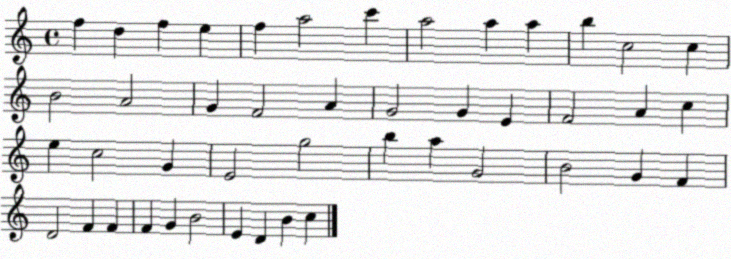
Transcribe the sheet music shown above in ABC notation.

X:1
T:
M:C
L:1/8
K:C
f2 d2 f2 e2 | f2 a4 c'2 | a4 a2 a2 | b2 c4 c2 |
B4 A4 | G2 F4 A2 | G4 G2 E2 | F4 A2 c2 |
e2 c4 G2 | E4 g4 | b2 a2 G4 | B4 G2 F2 |
D4 F2 F2 | F2 G2 B4 | E2 D2 B2 c2 |]